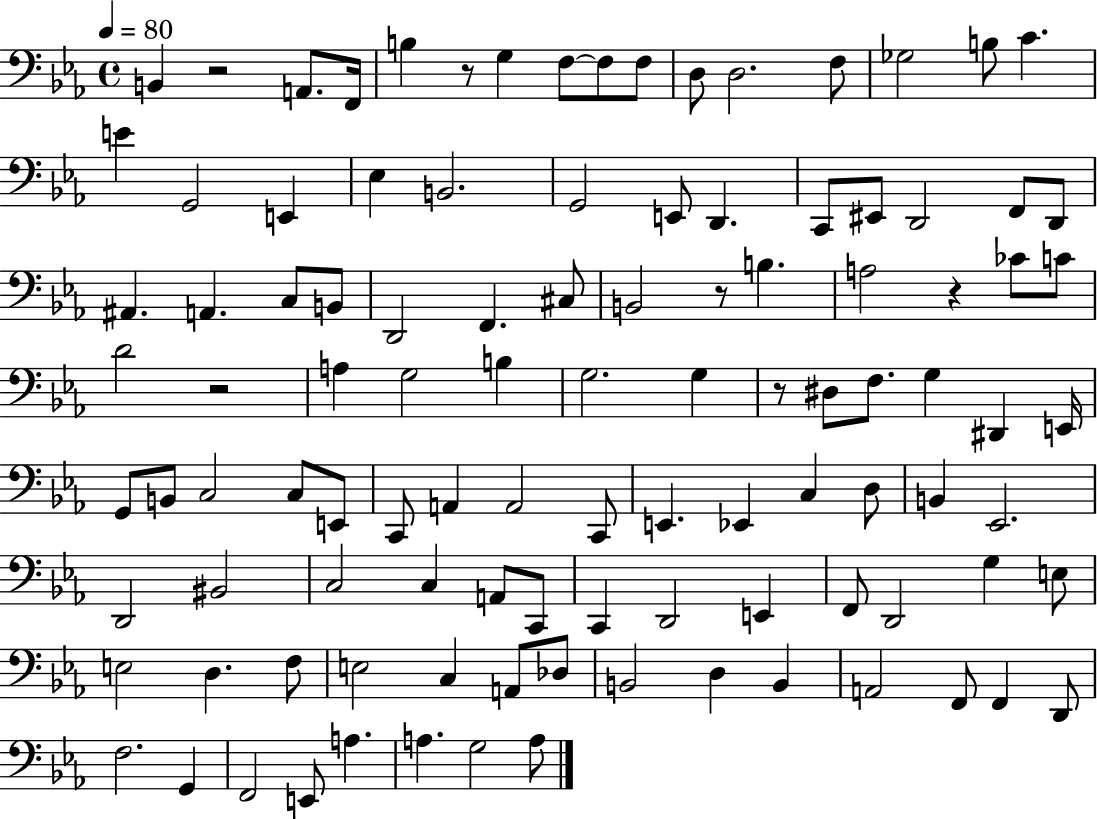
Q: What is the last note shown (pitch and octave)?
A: A3